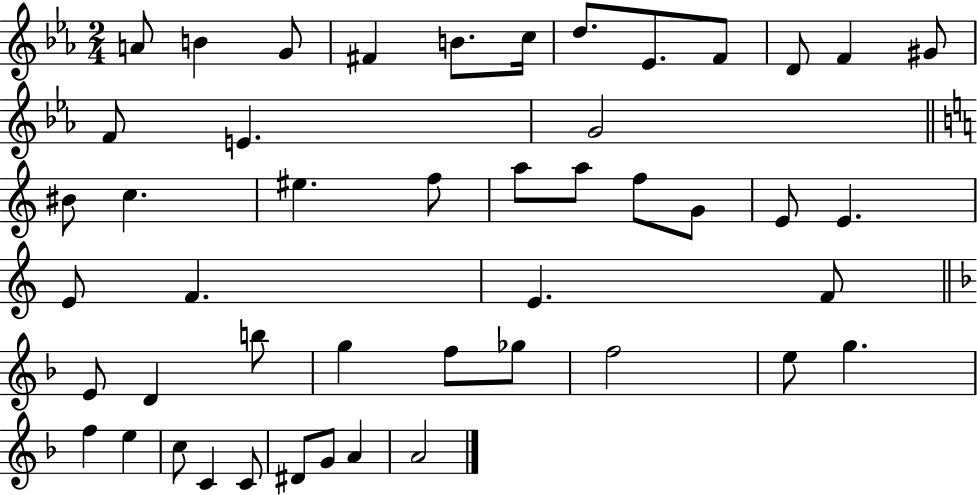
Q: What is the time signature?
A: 2/4